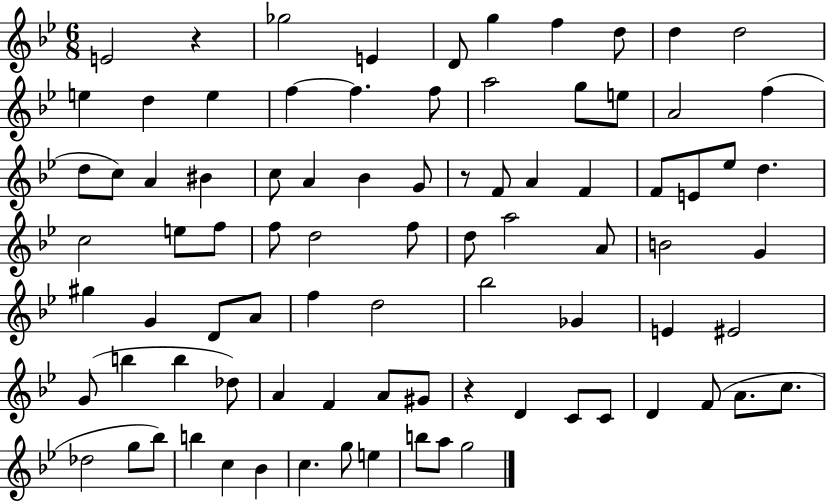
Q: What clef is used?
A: treble